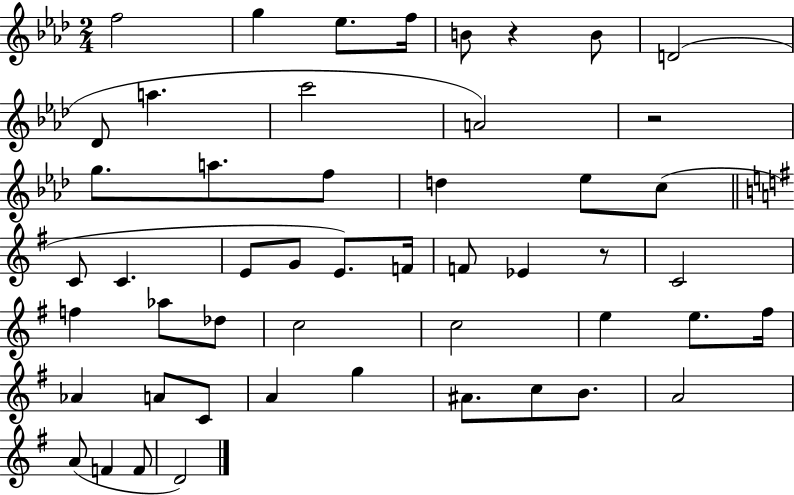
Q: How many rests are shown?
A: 3